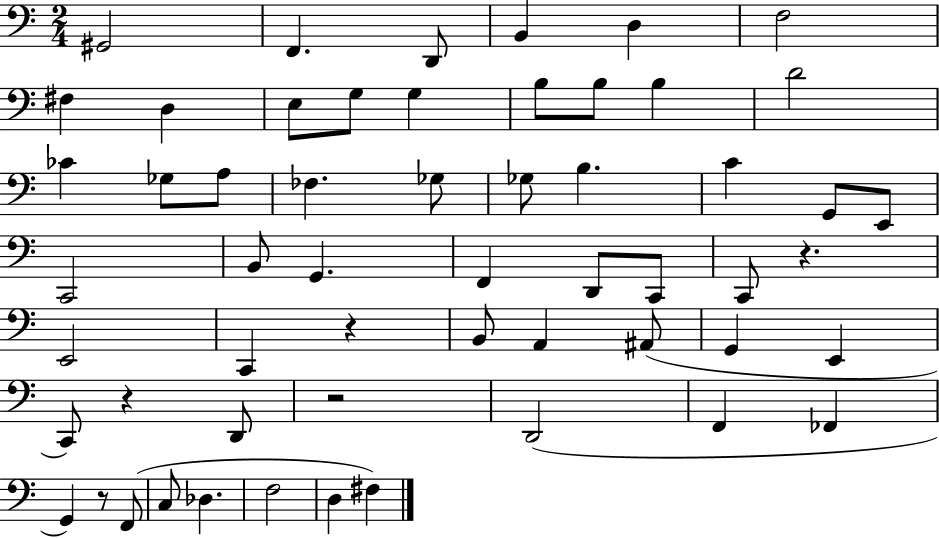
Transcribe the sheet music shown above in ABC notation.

X:1
T:
M:2/4
L:1/8
K:C clef=bass
^G,,4 | F,,3 D,, | B,,2 D,2 | F,4 |
^F,2 D,2 | E, G, G,2 | B, B, B,2 | D4 |
_C2 _G, A, | _F,3 _G, | _G, B,3 | C2 G,, E,, |
C,,4 | B,, G,,3 | F,,2 D,, C,, | C,, z3 |
E,,4 | C,,2 z2 | B,, A,,2 (^A,, | G,,2 E,,2 |
C,,) z2 D,, | z4 | (D,,4 | F,,2 _F,,2 |
G,,2) z (F,, | C, _D,3 | F,4 | D,2 ^F,2) |]